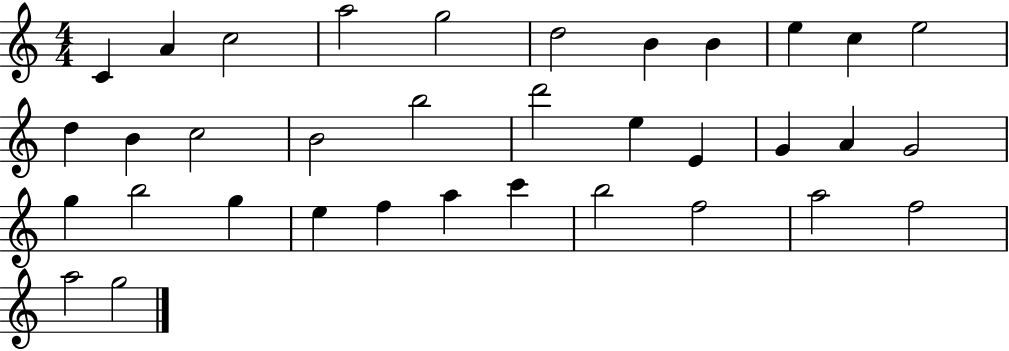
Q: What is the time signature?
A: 4/4